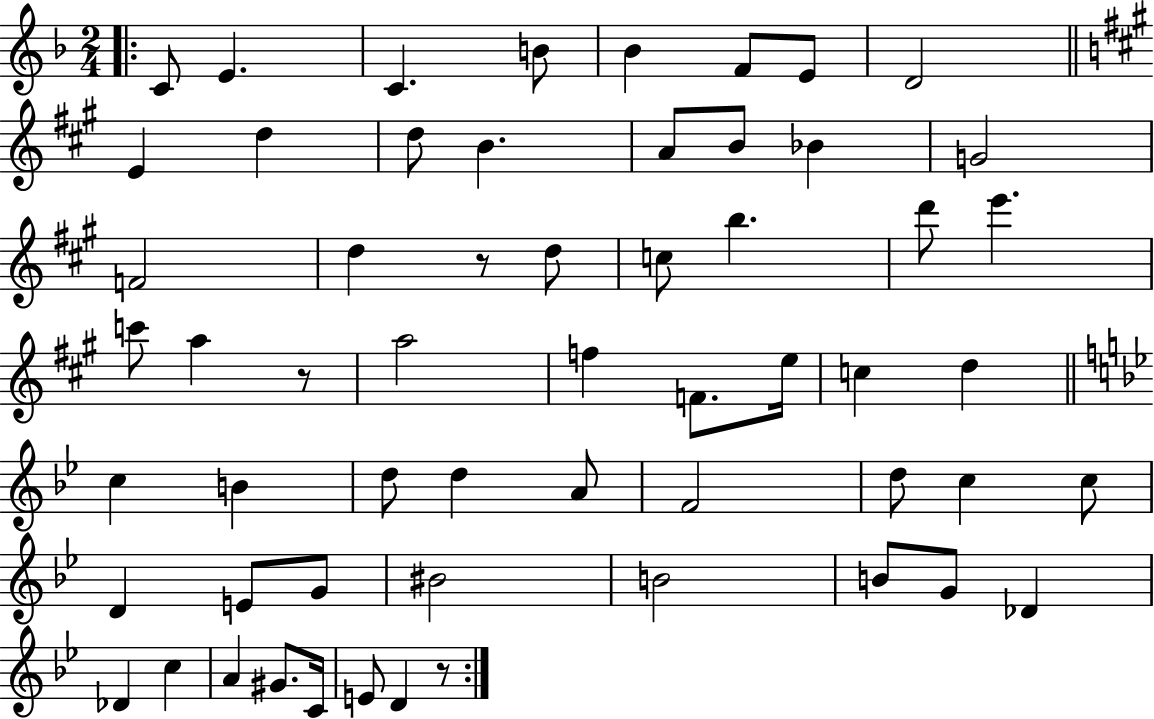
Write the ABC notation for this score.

X:1
T:
M:2/4
L:1/8
K:F
|: C E3 | C3 =B | B2 F E | D4 ||
K:A
E2 d2 | d B3 | A B _B2 | =G4 |
=F4 | d2 z d | =c b3 | d' e'3 |
=c' a2 z | a4 | =f2 =F3/2 e/2 | =c2 d2 ||
K:Gm
c2 =B2 | d d2 A | F4 | d c2 c |
D2 =E G | ^B4 | =B4 | =B G _D2 |
_D2 c2 | A2 ^G3/2 C/2 | =E D2 z :|